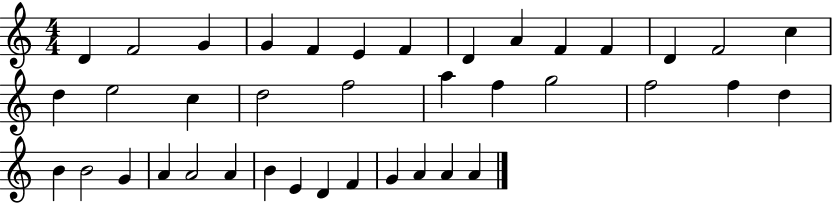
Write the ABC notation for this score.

X:1
T:
M:4/4
L:1/8
K:C
D2 F4 G2 | G2 F2 E2 F2 | D2 A2 F2 F2 | D2 F4 c2 |
d2 e4 c2 | d4 f4 | a2 f2 g4 | f4 f2 d2 |
B2 B4 G2 | A2 A4 A2 | B2 E2 D2 F2 | G2 A2 A2 A2 |]